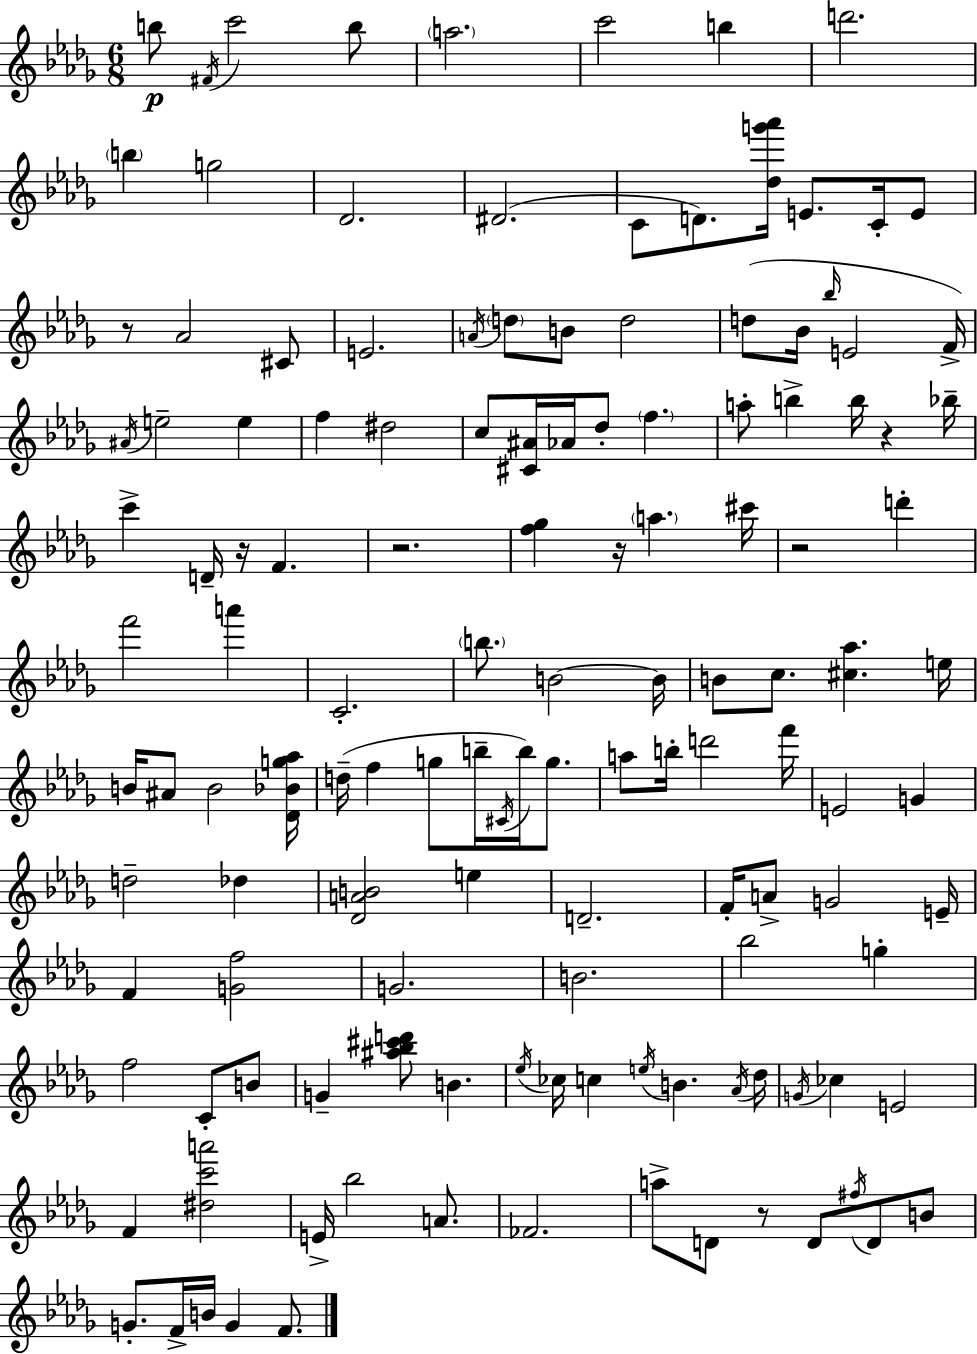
X:1
T:
M:6/8
L:1/8
K:Bbm
!p!=b {/^F/2} c'4 =b | =a6 | c'4 =b2 | =d'6 |
=b2 =g4 | D6 | (^D6 | C =D3/2) [_d=g'a']/2 =E3/2 .C/2 =E |
z A4 ^C | =E6 | {/=A/2} =d =B =d4 | (=d B/2 {b/2} =E4 !accent!F/2) |
{/^A/2} !tenuto!=e4 =e2 | f2 ^d4 | c [^C^A]/2 _A/2 .d f3 | .=a !accent!=b2 =b/2 z2 !tenuto!_b/2 |
!accent!c'2 !tenuto!=D/2 z/2 F3 | z6 | [fg]2 z/2 =a3 ^c'/2 | z4 .=d'2 |
f'4 =a'2 | .C6 | =b3/2 =B4- =B/2 | =B c3/2 [^ca]3 =e/2 |
=B/2 ^A =B4 [D_B=g_a]/2 | (!tenuto!=d/2 f2 =g !tenuto!=b/2 {/^C/2} =b/2) =g3/2 | =a .=b/2 =d'4 f'/2 | =E4 =G2 |
!tenuto!=d4 _d2 | [D=A=B]4 =e2 | !tenuto!=D6 | .F/2 !accent!=A =G4 !tenuto!=E/2 |
F2 [=Gf]4 | =G6 | =B6 | b4 .=g2 |
f4 .C =B | !tenuto!=G2 [^ab^c'=d'] =B3 | {/e/2} _c/2 =c2 {/=e/2} =B3 {/A/2} d/2 | {/=G/2} _c2 =E4 |
F2 [^dc'=a']4 | !accent!=E/2 b4 =A3/2 | _F6 | !accent!=a =D z =D {/^f/2} =D =B |
.=G3/2 !accent!F/2 =B/2 =G2 F3/2 |]